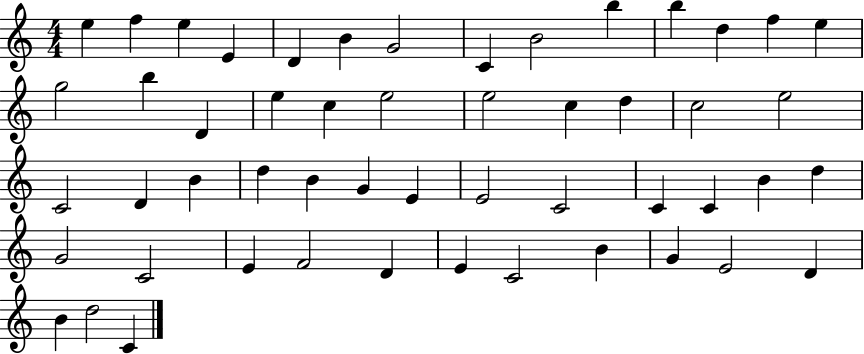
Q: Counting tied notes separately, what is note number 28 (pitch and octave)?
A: B4